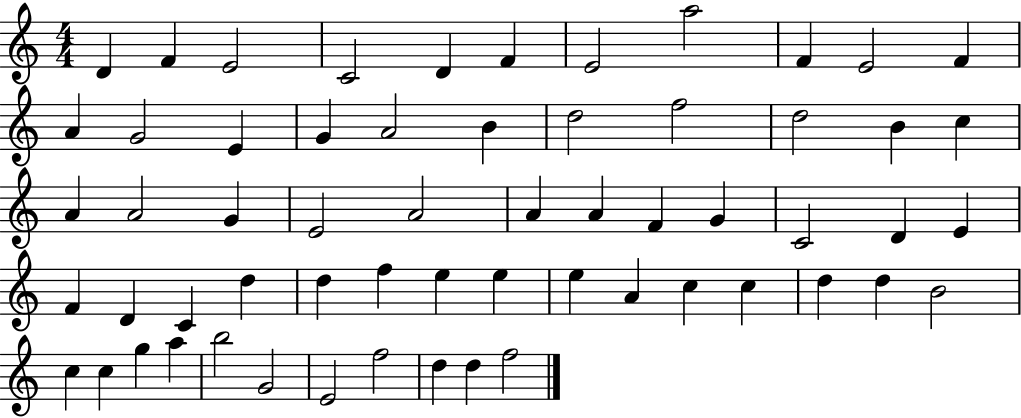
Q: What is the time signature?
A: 4/4